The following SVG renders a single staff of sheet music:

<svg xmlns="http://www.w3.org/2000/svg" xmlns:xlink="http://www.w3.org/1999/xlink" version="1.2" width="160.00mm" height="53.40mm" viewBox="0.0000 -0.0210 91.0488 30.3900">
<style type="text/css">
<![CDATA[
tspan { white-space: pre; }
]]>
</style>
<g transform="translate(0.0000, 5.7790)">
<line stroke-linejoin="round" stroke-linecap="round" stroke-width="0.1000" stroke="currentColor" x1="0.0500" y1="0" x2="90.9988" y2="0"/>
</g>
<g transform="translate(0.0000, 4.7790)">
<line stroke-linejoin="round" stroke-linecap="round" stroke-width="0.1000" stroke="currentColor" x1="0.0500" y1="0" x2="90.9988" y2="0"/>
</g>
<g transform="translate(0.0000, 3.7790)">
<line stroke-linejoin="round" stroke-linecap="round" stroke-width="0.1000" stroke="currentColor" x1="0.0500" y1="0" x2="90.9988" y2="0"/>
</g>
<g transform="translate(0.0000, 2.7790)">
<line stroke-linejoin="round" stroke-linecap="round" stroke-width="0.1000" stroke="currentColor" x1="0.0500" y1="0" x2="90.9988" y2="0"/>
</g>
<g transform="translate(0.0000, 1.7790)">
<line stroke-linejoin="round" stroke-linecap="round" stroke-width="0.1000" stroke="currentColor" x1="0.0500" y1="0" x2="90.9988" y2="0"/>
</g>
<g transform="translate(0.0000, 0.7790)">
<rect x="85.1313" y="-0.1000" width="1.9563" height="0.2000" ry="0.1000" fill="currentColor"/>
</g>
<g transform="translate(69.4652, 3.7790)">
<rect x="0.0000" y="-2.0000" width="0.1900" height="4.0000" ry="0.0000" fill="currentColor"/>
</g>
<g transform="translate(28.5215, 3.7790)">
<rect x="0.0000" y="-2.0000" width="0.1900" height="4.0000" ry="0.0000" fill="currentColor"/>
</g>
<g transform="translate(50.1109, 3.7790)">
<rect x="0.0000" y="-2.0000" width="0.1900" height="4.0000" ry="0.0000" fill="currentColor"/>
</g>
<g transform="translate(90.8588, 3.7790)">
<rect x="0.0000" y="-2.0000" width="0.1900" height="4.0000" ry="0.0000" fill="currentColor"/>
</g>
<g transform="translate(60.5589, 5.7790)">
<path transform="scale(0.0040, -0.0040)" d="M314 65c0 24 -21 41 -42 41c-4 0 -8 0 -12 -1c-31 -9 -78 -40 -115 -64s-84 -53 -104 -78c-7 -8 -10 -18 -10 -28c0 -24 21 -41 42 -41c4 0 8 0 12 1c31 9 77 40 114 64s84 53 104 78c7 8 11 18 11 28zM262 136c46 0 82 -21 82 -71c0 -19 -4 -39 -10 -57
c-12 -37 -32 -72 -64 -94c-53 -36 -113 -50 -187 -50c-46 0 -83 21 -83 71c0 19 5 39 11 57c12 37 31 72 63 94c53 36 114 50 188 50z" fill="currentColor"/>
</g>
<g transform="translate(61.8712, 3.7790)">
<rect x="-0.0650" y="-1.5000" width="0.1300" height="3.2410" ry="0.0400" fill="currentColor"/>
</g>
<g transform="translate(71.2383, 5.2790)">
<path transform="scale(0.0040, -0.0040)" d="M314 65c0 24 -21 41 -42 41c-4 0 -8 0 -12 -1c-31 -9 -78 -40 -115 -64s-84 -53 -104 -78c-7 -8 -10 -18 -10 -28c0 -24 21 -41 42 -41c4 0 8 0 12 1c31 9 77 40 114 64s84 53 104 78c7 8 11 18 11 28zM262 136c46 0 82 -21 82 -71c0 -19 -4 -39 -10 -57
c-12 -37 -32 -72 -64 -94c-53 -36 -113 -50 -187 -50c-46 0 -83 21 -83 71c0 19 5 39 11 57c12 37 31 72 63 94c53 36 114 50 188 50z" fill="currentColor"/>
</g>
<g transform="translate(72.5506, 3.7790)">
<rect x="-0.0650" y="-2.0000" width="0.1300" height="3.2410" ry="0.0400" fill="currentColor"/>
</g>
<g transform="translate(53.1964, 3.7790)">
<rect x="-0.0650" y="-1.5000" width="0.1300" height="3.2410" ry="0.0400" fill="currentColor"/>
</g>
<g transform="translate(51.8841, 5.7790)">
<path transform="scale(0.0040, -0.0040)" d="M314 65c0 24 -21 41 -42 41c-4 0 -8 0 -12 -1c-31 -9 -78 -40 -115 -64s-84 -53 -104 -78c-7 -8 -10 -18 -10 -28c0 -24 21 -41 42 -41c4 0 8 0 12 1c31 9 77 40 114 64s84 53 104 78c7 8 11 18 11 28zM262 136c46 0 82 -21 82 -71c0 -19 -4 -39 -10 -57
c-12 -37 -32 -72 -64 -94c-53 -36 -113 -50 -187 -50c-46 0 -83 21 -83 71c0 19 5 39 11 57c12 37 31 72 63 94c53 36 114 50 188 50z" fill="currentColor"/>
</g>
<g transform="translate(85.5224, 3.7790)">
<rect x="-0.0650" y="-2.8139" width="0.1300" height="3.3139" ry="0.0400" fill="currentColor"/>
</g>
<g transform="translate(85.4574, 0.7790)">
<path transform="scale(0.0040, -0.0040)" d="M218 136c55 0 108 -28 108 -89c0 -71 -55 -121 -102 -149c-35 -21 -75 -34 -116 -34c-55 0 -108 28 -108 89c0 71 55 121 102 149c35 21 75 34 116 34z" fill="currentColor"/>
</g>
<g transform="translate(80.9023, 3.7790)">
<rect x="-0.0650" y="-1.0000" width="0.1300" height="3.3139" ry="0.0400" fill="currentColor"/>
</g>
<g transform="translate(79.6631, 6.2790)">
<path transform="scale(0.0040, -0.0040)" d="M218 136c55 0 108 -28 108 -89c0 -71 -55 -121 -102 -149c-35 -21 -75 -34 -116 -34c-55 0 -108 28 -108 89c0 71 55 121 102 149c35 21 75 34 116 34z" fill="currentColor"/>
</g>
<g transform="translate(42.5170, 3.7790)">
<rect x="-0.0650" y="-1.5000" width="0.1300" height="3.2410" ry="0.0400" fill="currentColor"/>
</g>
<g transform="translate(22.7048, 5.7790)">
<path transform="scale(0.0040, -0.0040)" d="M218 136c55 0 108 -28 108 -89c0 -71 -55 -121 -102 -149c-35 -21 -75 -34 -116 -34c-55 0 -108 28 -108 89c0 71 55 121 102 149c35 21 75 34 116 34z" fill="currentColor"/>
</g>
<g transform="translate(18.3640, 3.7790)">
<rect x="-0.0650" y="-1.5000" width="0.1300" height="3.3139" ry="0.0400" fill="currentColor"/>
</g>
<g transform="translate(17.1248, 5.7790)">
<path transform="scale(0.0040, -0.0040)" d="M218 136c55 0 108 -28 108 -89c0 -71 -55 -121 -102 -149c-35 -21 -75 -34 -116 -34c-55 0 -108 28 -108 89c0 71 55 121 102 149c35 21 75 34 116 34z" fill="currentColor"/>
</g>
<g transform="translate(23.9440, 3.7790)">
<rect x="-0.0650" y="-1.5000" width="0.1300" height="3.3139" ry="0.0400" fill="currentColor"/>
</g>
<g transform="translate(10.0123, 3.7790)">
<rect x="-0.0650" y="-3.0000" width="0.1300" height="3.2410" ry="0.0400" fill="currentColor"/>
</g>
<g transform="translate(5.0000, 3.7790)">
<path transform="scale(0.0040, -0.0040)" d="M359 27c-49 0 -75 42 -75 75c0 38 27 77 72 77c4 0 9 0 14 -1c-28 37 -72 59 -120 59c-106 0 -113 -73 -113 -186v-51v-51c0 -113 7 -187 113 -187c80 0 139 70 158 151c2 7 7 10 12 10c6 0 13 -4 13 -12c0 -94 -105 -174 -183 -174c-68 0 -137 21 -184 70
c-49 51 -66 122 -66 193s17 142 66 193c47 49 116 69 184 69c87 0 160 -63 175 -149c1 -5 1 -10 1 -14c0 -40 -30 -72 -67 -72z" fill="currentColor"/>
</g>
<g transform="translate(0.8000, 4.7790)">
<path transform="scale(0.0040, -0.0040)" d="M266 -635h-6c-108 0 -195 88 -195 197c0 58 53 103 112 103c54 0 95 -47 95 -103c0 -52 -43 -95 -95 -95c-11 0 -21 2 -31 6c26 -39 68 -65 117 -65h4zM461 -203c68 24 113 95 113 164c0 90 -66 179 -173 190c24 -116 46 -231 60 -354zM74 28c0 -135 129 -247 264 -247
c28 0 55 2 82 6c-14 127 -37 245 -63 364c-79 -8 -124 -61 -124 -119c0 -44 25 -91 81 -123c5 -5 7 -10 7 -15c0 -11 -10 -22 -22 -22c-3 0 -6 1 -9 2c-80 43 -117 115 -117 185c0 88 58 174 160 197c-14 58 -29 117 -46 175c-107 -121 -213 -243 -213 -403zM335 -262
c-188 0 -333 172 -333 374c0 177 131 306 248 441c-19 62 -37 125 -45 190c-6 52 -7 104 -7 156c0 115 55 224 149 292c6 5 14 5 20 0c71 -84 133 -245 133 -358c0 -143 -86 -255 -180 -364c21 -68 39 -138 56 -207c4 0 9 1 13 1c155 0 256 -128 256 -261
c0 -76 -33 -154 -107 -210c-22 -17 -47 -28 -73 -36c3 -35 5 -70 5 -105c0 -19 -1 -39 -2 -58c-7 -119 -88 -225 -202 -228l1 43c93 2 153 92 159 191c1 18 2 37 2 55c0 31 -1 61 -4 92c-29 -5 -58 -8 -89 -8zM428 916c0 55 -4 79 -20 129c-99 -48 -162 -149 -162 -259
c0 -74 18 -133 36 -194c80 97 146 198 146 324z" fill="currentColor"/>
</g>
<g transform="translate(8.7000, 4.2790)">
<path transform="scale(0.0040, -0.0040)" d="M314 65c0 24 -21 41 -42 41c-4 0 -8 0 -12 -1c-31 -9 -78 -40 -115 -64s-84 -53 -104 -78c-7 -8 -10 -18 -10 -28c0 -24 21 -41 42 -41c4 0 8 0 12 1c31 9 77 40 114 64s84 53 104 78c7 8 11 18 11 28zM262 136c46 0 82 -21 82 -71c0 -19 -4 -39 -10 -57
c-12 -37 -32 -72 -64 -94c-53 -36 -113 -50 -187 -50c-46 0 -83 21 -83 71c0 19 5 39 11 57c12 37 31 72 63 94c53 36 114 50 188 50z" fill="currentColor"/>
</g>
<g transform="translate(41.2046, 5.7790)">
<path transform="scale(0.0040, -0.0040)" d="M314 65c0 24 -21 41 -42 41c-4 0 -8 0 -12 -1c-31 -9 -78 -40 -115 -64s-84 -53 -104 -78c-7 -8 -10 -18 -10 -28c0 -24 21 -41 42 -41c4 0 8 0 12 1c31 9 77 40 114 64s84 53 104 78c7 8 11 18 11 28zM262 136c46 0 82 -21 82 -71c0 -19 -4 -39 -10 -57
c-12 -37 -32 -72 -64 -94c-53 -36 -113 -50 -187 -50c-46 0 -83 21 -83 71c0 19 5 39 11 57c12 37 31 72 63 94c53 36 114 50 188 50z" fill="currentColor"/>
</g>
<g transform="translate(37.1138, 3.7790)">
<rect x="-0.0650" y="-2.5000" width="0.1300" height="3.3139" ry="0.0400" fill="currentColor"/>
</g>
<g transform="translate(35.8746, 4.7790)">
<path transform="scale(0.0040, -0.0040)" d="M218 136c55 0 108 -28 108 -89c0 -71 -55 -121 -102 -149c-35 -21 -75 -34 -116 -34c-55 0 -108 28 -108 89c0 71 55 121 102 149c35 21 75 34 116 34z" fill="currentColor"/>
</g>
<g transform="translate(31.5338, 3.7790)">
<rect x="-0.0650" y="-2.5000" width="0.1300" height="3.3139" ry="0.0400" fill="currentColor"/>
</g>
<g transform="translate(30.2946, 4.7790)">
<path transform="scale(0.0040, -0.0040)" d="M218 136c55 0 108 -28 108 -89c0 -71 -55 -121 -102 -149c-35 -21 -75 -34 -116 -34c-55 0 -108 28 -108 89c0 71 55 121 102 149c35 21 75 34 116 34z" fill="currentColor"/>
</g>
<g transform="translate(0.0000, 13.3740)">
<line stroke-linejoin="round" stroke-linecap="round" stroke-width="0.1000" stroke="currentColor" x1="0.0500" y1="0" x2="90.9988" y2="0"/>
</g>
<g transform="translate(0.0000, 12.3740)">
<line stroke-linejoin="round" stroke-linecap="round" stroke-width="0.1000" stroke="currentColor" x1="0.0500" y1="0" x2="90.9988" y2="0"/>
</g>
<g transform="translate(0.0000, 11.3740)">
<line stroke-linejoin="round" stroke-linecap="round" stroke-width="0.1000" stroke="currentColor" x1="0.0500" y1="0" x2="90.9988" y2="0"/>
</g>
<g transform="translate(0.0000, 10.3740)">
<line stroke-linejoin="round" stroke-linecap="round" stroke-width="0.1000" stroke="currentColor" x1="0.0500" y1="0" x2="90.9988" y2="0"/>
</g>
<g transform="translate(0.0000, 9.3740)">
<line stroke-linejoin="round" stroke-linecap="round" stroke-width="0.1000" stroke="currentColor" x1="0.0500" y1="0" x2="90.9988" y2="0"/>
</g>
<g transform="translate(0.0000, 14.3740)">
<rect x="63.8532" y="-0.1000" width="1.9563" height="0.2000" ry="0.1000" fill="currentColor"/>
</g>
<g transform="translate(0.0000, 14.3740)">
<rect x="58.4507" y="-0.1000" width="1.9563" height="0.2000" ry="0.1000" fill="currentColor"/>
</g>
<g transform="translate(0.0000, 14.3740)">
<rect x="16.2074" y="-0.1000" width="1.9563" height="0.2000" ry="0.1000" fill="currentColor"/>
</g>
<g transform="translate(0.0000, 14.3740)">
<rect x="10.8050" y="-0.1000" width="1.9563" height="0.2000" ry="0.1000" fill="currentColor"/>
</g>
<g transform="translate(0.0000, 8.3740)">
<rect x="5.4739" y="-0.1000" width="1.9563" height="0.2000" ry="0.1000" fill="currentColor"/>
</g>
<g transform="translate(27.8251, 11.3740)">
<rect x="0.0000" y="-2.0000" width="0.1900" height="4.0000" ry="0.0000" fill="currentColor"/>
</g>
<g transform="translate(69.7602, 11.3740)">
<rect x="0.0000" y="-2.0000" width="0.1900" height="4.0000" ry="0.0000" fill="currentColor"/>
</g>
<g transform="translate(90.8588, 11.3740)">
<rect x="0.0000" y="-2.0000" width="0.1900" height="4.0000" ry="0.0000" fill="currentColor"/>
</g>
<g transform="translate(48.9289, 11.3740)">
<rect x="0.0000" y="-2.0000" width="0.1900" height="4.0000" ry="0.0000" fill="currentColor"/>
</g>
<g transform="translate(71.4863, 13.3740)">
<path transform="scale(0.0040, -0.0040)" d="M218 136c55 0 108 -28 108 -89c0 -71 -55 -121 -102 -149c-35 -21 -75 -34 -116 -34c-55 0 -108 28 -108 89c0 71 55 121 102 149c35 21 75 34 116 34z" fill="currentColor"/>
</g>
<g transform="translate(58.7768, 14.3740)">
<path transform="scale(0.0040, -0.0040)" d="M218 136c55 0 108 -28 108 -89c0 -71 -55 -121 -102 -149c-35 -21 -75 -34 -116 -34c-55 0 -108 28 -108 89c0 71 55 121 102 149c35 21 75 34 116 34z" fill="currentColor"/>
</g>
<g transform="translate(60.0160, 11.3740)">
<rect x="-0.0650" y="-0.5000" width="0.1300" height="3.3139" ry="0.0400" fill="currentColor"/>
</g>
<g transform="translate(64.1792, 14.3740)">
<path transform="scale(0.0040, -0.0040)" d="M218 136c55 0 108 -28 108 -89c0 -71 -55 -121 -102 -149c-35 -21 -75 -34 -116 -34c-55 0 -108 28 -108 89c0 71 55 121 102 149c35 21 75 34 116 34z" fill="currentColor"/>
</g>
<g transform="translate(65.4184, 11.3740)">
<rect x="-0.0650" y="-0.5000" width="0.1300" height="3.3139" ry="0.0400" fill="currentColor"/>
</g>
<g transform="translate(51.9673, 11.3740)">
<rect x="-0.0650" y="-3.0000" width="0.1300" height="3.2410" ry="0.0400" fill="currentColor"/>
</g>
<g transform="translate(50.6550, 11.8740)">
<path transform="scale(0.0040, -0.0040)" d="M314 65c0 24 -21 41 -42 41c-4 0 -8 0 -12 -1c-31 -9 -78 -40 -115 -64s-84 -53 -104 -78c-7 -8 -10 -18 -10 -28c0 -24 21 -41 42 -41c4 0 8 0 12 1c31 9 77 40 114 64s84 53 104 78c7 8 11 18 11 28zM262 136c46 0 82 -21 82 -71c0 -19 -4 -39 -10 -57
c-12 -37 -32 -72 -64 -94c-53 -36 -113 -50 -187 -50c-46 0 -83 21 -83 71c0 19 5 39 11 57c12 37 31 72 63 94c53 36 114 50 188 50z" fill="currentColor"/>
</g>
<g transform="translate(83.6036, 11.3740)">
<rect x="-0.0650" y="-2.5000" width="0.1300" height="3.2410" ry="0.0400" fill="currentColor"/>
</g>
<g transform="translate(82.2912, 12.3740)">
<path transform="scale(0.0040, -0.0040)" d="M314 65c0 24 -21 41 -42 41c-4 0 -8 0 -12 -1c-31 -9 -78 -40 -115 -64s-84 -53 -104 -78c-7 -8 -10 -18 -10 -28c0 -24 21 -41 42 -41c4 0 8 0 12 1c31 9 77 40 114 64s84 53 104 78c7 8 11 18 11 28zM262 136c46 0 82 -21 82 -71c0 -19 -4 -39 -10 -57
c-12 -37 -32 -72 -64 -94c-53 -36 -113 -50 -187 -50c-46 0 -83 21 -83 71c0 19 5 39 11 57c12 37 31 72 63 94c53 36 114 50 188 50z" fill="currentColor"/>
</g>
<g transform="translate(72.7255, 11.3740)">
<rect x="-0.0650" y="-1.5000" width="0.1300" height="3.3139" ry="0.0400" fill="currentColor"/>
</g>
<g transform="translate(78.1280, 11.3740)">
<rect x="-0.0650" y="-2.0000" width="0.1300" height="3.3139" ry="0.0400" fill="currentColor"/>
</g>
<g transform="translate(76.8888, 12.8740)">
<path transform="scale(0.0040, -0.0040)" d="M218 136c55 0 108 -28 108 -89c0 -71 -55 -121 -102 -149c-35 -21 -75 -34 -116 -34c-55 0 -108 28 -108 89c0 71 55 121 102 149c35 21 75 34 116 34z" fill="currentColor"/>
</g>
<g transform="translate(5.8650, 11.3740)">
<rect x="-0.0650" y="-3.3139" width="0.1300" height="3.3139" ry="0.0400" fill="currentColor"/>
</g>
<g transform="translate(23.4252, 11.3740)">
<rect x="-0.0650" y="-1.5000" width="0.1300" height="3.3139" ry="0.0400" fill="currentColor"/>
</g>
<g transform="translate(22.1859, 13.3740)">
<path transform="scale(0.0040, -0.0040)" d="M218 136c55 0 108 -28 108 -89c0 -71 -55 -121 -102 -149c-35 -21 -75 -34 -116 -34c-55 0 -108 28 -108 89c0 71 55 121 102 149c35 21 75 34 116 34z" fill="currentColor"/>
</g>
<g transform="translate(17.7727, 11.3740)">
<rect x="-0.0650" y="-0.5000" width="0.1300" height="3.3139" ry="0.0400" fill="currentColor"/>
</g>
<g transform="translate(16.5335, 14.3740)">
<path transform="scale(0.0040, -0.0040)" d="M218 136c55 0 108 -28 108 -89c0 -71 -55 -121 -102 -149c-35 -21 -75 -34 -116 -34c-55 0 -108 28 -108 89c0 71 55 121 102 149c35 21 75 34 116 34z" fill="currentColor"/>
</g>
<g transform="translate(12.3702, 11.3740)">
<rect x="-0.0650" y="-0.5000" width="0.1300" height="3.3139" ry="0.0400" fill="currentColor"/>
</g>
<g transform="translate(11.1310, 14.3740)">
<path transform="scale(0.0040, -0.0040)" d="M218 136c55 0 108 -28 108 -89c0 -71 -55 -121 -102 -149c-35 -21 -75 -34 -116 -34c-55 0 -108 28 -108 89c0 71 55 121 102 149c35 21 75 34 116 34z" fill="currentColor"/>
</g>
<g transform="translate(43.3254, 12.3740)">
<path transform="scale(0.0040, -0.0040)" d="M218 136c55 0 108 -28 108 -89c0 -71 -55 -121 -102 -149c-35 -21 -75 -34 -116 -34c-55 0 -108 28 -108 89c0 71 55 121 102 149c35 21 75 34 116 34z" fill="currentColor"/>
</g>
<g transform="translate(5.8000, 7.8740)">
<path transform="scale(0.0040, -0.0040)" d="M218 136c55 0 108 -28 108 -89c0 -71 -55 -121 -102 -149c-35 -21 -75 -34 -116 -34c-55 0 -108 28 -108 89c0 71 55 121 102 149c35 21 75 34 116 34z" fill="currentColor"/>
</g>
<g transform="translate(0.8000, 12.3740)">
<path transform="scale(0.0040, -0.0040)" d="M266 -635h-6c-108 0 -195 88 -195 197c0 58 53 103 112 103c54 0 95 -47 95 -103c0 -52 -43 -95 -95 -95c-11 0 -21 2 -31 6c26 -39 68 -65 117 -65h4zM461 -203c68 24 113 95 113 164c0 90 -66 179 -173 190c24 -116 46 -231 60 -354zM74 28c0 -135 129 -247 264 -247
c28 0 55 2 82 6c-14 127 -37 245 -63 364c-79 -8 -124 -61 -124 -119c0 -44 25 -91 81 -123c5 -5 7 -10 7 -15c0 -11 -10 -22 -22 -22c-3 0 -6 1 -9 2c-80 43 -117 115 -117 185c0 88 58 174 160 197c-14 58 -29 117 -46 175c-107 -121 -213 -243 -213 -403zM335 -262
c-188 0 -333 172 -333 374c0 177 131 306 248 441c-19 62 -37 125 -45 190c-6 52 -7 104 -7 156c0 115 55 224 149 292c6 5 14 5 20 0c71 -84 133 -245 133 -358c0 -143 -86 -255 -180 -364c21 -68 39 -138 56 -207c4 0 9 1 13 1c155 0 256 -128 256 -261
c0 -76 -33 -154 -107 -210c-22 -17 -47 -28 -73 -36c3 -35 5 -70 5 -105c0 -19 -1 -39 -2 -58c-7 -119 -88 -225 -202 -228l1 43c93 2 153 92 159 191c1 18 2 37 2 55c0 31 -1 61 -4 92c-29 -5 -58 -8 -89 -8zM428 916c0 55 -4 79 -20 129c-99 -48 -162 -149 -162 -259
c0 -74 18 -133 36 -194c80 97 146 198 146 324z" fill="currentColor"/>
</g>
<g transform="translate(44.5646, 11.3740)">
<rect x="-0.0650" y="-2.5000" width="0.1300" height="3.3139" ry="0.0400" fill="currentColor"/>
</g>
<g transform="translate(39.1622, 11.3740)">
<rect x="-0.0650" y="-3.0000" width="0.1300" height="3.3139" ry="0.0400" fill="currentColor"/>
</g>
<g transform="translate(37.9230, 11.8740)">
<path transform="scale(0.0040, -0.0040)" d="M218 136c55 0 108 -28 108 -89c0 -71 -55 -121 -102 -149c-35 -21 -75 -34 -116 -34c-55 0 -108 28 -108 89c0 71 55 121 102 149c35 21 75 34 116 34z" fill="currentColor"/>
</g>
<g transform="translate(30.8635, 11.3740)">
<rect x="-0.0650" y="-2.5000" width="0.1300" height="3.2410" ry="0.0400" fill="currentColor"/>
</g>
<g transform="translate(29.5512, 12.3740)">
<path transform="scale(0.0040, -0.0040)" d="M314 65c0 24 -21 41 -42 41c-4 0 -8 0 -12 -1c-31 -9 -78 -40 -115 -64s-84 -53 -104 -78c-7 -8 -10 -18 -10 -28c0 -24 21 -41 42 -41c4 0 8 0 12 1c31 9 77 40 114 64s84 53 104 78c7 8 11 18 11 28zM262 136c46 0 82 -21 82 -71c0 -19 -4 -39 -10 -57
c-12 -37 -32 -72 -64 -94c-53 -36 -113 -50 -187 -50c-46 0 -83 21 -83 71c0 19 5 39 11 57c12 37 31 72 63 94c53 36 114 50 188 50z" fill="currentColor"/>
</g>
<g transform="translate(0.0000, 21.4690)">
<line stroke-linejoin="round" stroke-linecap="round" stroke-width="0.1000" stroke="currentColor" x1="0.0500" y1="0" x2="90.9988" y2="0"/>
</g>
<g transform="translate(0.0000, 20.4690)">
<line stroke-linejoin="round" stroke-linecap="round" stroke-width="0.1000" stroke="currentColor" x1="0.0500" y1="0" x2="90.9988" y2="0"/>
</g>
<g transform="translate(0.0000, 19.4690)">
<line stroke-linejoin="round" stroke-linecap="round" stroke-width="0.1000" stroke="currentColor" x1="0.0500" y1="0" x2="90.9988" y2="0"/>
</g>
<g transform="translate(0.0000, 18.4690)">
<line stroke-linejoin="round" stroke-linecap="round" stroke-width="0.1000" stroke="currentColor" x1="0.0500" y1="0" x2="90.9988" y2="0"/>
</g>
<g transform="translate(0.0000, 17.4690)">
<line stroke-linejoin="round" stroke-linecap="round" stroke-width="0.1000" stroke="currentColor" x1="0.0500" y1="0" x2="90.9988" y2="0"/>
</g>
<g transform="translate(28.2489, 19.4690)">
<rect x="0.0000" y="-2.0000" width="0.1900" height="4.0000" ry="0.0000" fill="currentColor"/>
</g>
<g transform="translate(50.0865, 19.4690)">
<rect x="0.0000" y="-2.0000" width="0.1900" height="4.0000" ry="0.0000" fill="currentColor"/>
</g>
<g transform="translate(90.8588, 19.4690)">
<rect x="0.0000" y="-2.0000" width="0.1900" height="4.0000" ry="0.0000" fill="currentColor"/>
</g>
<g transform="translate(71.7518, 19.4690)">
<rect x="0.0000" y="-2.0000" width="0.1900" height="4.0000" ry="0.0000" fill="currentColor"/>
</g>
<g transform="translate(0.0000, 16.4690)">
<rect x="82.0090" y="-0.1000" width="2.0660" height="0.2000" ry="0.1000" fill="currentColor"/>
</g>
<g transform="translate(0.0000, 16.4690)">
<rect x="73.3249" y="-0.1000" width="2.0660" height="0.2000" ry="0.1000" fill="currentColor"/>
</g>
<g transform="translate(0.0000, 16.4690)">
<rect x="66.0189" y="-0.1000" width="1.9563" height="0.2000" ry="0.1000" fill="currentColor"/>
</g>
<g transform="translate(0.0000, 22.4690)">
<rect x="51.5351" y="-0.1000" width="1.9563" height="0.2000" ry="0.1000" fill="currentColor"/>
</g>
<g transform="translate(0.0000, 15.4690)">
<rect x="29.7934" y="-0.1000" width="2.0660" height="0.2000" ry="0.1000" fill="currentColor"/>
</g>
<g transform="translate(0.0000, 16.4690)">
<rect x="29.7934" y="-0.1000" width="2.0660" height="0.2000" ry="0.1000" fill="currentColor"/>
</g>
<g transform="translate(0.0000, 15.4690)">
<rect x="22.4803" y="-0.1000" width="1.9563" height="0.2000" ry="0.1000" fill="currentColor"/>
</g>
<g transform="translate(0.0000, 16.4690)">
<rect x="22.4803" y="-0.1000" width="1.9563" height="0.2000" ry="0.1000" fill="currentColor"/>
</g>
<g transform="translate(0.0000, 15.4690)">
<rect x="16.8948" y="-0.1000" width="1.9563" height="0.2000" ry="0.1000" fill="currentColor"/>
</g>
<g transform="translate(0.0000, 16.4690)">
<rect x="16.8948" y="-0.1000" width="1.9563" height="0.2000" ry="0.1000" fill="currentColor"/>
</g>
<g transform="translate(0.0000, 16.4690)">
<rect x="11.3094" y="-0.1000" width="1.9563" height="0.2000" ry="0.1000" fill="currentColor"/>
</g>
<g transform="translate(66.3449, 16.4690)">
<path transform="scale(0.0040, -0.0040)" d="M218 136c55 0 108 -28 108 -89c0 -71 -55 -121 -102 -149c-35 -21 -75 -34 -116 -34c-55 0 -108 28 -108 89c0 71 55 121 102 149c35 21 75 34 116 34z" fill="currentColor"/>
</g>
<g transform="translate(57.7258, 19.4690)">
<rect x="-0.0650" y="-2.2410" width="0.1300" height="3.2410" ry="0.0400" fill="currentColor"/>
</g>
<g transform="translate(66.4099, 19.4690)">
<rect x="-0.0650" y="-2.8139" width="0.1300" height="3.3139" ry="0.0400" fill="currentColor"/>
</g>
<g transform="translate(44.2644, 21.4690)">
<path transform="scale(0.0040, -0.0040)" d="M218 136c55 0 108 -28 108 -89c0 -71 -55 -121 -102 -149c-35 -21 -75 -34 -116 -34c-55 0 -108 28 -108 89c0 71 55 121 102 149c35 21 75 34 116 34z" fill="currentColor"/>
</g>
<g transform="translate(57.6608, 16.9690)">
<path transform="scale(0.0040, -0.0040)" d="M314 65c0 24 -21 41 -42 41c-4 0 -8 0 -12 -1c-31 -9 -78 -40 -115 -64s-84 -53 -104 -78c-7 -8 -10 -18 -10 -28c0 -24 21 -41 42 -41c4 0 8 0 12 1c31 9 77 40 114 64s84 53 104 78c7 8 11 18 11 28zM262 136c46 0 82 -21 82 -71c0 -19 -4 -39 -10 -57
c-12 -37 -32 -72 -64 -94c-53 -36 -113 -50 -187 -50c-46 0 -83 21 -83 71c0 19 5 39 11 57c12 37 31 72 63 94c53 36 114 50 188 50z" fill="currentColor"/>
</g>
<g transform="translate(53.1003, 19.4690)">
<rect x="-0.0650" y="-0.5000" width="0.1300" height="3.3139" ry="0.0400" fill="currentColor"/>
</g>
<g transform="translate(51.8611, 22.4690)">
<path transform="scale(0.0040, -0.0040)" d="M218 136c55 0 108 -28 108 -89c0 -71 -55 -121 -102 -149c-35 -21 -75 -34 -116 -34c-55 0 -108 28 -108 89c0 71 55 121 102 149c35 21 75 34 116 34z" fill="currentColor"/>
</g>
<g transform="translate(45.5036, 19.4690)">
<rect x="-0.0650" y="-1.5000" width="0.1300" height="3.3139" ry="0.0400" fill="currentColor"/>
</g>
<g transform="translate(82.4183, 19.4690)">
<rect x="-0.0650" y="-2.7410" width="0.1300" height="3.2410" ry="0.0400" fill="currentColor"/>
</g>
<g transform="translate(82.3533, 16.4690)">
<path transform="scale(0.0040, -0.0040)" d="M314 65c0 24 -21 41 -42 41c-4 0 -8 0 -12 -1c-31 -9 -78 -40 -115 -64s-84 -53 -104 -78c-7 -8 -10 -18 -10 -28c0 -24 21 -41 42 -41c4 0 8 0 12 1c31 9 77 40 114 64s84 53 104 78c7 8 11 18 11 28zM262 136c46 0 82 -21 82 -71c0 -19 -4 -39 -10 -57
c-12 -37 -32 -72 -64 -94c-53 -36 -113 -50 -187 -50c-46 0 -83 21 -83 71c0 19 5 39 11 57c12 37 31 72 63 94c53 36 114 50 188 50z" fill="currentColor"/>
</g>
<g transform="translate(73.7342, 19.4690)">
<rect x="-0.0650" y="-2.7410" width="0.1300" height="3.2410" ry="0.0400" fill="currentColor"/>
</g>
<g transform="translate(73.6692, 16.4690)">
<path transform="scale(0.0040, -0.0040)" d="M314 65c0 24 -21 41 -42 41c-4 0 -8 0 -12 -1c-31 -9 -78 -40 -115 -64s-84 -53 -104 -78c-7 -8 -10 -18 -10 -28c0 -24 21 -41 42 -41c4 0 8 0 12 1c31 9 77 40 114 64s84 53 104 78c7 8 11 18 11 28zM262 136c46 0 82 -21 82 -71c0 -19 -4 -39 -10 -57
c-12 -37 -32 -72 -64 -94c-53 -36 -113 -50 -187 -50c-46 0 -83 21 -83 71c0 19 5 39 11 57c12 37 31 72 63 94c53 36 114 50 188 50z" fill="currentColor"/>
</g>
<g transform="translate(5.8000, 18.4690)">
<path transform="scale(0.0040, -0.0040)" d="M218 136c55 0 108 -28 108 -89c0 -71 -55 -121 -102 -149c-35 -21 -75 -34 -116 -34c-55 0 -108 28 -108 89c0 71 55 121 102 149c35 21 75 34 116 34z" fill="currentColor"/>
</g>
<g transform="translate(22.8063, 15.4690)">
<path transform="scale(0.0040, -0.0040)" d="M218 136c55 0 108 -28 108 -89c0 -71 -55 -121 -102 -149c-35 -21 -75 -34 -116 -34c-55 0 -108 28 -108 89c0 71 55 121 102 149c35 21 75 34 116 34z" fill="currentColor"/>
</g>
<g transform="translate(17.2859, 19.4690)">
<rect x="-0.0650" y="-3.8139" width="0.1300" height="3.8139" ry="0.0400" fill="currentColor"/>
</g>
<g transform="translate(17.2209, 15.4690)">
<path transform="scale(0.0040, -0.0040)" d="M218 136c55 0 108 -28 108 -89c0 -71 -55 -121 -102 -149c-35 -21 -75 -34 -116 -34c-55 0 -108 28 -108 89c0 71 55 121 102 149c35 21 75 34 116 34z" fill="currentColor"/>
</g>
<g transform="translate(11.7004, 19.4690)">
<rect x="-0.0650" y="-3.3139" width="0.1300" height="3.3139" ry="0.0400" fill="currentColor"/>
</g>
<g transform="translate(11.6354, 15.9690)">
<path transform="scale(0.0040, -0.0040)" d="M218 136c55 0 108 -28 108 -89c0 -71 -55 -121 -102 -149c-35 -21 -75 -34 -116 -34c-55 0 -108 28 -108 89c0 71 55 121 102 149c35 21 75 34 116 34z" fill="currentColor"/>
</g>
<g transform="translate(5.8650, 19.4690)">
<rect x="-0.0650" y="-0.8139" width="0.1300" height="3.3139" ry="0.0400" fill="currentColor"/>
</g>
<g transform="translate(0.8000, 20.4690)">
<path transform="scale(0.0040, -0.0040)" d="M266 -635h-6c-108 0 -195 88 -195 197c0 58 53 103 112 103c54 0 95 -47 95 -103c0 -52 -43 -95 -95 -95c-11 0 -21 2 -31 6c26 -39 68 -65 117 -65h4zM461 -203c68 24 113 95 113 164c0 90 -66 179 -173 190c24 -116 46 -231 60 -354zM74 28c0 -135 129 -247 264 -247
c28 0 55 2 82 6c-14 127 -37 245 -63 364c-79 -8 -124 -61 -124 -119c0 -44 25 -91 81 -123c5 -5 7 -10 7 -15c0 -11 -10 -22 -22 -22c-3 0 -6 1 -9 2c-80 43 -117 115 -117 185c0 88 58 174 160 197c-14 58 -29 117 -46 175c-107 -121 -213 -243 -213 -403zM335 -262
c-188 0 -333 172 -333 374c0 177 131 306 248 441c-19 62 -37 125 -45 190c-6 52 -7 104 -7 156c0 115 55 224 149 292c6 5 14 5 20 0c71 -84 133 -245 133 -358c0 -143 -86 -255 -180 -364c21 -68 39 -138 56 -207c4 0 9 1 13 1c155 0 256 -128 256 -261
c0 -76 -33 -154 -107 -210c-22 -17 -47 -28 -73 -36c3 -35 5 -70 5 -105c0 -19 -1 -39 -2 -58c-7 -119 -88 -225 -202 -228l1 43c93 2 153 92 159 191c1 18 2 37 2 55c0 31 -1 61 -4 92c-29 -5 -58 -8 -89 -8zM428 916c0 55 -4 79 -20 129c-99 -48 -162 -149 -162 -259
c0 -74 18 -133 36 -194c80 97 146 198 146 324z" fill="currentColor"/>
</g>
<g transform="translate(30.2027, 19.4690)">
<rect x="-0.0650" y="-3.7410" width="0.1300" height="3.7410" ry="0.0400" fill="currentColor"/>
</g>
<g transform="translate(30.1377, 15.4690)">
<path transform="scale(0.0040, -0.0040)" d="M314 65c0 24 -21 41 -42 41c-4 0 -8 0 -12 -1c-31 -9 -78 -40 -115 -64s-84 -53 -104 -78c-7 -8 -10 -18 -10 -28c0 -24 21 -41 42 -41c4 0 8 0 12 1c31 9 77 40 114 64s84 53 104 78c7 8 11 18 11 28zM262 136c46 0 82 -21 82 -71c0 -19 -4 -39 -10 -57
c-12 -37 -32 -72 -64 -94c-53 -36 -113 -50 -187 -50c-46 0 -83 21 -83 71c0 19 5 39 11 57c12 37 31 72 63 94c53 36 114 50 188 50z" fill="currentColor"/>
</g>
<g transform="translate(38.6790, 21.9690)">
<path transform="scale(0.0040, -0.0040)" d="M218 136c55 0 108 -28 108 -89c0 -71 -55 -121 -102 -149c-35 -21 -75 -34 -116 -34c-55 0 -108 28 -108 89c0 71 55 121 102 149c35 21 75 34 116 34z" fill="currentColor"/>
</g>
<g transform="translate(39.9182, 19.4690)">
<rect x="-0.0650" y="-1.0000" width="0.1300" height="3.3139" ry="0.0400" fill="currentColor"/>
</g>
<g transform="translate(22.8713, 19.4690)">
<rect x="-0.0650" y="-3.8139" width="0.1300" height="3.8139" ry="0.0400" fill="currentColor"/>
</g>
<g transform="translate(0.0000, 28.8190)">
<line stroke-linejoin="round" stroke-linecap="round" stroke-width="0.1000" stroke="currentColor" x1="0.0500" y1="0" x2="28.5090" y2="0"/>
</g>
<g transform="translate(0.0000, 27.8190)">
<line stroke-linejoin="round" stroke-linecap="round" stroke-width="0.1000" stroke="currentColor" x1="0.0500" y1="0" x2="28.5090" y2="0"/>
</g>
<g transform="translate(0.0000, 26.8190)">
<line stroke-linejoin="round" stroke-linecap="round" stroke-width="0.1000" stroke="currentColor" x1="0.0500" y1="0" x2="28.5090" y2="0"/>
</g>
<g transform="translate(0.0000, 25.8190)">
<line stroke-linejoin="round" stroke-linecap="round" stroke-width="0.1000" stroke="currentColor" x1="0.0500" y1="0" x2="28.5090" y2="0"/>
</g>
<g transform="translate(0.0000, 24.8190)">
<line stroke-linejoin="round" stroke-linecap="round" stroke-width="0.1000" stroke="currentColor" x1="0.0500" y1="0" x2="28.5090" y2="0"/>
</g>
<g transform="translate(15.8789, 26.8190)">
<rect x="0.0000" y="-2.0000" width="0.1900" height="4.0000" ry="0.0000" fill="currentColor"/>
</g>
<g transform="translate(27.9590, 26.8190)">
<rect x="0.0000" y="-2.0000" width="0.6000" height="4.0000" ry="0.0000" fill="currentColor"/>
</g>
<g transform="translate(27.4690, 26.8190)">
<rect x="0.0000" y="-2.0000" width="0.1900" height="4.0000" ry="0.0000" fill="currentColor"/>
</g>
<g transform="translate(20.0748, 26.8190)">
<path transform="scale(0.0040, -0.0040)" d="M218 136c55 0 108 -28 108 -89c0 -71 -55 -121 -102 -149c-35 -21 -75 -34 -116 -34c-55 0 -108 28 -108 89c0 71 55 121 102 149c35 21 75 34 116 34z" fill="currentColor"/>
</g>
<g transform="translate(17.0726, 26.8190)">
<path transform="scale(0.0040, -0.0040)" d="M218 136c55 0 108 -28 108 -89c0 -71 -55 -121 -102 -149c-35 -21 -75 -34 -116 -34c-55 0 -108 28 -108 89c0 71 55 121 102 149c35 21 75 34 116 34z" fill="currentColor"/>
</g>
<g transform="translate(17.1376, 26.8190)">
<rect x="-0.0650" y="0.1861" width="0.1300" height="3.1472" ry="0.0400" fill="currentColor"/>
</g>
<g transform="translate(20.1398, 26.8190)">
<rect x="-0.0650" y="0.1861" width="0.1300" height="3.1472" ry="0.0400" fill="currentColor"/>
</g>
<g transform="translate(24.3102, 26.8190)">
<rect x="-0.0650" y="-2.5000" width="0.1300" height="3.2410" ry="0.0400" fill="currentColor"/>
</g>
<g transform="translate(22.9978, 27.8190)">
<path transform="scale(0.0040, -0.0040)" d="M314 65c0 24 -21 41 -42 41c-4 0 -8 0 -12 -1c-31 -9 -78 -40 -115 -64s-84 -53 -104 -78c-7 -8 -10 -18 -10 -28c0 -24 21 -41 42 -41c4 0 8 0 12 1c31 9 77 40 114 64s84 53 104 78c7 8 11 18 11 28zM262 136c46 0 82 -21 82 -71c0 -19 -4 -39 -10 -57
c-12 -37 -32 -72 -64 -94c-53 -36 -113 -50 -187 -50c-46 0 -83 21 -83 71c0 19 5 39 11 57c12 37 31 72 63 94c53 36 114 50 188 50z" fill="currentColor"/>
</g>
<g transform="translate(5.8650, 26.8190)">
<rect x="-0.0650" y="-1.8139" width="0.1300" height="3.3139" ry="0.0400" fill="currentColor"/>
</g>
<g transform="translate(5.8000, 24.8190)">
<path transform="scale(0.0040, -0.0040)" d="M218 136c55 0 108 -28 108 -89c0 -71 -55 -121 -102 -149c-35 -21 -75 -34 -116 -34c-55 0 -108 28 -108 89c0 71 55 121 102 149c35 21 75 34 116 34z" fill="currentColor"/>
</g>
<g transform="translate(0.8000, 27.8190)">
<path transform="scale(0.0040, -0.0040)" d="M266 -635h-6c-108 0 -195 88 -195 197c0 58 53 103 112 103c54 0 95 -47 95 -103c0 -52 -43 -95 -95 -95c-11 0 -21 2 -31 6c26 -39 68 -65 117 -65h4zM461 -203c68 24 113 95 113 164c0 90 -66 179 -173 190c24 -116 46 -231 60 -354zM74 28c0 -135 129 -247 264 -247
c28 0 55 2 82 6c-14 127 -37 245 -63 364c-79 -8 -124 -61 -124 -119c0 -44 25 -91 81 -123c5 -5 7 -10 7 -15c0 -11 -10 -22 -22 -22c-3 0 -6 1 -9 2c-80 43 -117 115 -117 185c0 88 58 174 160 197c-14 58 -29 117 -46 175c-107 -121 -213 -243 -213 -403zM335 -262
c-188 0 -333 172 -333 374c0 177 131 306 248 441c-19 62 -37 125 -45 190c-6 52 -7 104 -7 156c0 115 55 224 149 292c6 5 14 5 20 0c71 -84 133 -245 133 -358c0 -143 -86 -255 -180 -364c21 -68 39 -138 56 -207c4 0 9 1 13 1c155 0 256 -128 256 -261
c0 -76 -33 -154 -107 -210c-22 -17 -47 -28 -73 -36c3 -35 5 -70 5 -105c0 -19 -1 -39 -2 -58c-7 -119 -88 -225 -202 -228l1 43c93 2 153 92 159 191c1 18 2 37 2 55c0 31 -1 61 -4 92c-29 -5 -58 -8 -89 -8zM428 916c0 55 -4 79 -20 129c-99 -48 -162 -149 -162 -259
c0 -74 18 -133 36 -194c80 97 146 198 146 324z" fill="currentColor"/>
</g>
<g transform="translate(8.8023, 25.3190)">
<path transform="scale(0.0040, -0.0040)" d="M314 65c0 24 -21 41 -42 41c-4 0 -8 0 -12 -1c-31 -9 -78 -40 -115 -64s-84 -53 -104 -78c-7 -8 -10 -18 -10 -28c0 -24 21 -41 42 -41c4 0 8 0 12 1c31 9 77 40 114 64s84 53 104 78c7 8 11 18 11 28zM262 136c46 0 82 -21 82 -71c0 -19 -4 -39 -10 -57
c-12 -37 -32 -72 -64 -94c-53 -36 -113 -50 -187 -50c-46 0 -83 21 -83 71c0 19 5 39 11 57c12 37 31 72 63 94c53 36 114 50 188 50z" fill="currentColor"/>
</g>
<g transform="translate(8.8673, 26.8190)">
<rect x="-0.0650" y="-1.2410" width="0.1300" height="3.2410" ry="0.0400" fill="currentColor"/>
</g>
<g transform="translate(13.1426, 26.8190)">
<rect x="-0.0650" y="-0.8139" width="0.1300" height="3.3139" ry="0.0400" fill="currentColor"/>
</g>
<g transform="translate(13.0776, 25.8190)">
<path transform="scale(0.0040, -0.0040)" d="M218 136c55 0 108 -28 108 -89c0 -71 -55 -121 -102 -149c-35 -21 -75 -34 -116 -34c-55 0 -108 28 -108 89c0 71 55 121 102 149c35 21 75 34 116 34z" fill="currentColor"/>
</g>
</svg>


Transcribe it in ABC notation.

X:1
T:
M:C
L:1/8
K:C
A4 E2 E2 | G2 G2 E4 | E4 E4 | F4 D2 a2 |
b2 C2 C2 E2 | G4 A2 G2 | A4 C2 C2 | E2 F2 G4 |
d2 b2 c'2 c'2 | c'4 D2 E2 | C2 g4 a2 | a4 a4 |
f2 e4 d2 | B2 B2 G4 |]